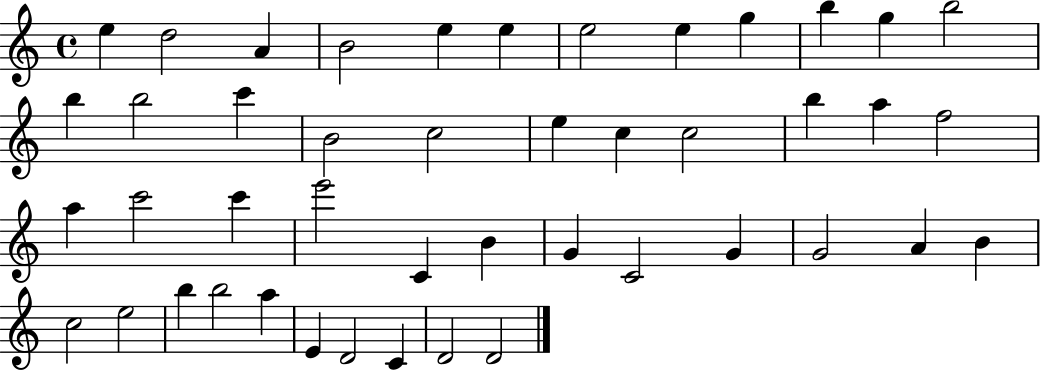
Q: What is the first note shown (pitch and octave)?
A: E5